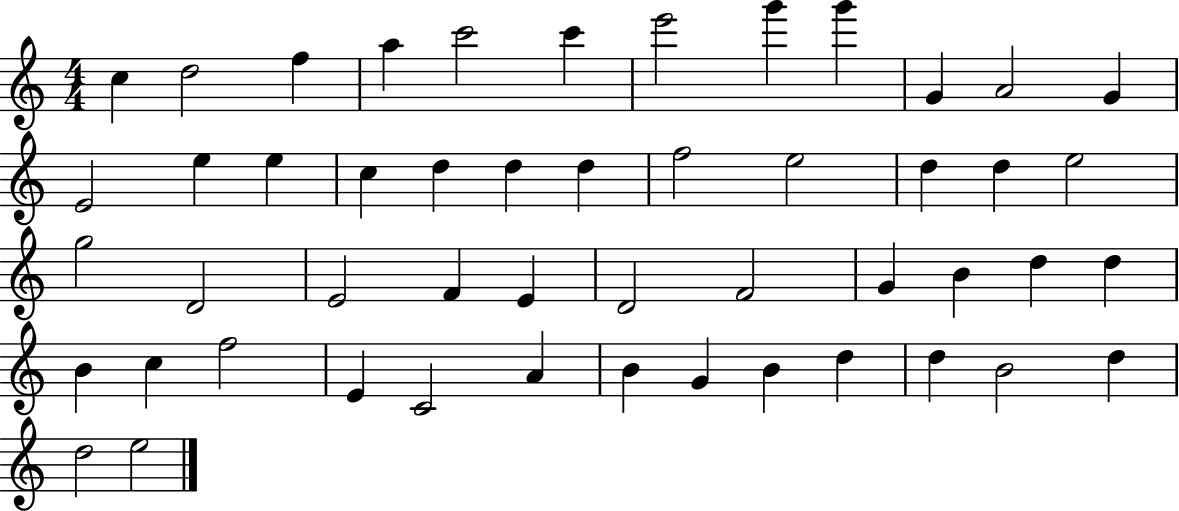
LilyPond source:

{
  \clef treble
  \numericTimeSignature
  \time 4/4
  \key c \major
  c''4 d''2 f''4 | a''4 c'''2 c'''4 | e'''2 g'''4 g'''4 | g'4 a'2 g'4 | \break e'2 e''4 e''4 | c''4 d''4 d''4 d''4 | f''2 e''2 | d''4 d''4 e''2 | \break g''2 d'2 | e'2 f'4 e'4 | d'2 f'2 | g'4 b'4 d''4 d''4 | \break b'4 c''4 f''2 | e'4 c'2 a'4 | b'4 g'4 b'4 d''4 | d''4 b'2 d''4 | \break d''2 e''2 | \bar "|."
}